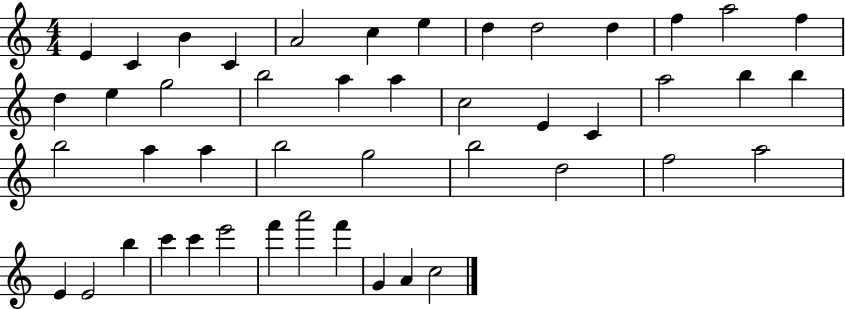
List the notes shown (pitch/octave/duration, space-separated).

E4/q C4/q B4/q C4/q A4/h C5/q E5/q D5/q D5/h D5/q F5/q A5/h F5/q D5/q E5/q G5/h B5/h A5/q A5/q C5/h E4/q C4/q A5/h B5/q B5/q B5/h A5/q A5/q B5/h G5/h B5/h D5/h F5/h A5/h E4/q E4/h B5/q C6/q C6/q E6/h F6/q A6/h F6/q G4/q A4/q C5/h